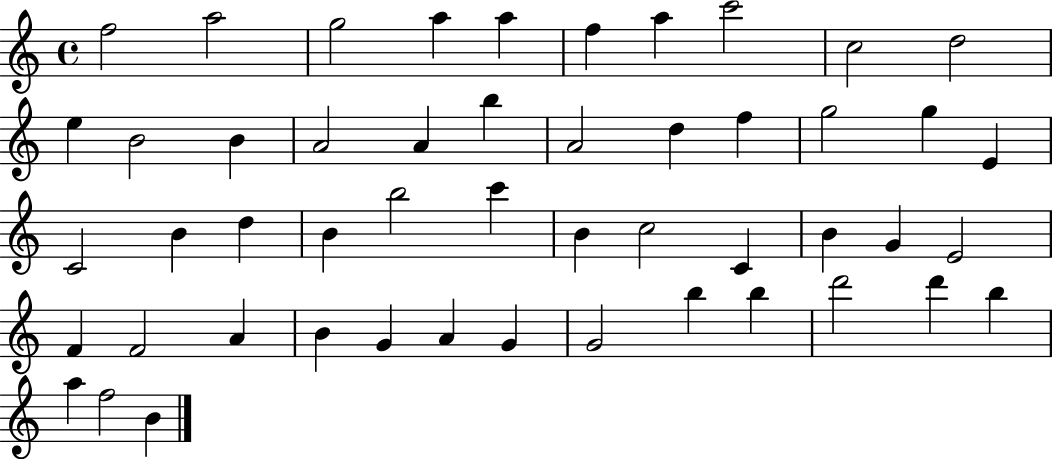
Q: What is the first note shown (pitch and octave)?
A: F5